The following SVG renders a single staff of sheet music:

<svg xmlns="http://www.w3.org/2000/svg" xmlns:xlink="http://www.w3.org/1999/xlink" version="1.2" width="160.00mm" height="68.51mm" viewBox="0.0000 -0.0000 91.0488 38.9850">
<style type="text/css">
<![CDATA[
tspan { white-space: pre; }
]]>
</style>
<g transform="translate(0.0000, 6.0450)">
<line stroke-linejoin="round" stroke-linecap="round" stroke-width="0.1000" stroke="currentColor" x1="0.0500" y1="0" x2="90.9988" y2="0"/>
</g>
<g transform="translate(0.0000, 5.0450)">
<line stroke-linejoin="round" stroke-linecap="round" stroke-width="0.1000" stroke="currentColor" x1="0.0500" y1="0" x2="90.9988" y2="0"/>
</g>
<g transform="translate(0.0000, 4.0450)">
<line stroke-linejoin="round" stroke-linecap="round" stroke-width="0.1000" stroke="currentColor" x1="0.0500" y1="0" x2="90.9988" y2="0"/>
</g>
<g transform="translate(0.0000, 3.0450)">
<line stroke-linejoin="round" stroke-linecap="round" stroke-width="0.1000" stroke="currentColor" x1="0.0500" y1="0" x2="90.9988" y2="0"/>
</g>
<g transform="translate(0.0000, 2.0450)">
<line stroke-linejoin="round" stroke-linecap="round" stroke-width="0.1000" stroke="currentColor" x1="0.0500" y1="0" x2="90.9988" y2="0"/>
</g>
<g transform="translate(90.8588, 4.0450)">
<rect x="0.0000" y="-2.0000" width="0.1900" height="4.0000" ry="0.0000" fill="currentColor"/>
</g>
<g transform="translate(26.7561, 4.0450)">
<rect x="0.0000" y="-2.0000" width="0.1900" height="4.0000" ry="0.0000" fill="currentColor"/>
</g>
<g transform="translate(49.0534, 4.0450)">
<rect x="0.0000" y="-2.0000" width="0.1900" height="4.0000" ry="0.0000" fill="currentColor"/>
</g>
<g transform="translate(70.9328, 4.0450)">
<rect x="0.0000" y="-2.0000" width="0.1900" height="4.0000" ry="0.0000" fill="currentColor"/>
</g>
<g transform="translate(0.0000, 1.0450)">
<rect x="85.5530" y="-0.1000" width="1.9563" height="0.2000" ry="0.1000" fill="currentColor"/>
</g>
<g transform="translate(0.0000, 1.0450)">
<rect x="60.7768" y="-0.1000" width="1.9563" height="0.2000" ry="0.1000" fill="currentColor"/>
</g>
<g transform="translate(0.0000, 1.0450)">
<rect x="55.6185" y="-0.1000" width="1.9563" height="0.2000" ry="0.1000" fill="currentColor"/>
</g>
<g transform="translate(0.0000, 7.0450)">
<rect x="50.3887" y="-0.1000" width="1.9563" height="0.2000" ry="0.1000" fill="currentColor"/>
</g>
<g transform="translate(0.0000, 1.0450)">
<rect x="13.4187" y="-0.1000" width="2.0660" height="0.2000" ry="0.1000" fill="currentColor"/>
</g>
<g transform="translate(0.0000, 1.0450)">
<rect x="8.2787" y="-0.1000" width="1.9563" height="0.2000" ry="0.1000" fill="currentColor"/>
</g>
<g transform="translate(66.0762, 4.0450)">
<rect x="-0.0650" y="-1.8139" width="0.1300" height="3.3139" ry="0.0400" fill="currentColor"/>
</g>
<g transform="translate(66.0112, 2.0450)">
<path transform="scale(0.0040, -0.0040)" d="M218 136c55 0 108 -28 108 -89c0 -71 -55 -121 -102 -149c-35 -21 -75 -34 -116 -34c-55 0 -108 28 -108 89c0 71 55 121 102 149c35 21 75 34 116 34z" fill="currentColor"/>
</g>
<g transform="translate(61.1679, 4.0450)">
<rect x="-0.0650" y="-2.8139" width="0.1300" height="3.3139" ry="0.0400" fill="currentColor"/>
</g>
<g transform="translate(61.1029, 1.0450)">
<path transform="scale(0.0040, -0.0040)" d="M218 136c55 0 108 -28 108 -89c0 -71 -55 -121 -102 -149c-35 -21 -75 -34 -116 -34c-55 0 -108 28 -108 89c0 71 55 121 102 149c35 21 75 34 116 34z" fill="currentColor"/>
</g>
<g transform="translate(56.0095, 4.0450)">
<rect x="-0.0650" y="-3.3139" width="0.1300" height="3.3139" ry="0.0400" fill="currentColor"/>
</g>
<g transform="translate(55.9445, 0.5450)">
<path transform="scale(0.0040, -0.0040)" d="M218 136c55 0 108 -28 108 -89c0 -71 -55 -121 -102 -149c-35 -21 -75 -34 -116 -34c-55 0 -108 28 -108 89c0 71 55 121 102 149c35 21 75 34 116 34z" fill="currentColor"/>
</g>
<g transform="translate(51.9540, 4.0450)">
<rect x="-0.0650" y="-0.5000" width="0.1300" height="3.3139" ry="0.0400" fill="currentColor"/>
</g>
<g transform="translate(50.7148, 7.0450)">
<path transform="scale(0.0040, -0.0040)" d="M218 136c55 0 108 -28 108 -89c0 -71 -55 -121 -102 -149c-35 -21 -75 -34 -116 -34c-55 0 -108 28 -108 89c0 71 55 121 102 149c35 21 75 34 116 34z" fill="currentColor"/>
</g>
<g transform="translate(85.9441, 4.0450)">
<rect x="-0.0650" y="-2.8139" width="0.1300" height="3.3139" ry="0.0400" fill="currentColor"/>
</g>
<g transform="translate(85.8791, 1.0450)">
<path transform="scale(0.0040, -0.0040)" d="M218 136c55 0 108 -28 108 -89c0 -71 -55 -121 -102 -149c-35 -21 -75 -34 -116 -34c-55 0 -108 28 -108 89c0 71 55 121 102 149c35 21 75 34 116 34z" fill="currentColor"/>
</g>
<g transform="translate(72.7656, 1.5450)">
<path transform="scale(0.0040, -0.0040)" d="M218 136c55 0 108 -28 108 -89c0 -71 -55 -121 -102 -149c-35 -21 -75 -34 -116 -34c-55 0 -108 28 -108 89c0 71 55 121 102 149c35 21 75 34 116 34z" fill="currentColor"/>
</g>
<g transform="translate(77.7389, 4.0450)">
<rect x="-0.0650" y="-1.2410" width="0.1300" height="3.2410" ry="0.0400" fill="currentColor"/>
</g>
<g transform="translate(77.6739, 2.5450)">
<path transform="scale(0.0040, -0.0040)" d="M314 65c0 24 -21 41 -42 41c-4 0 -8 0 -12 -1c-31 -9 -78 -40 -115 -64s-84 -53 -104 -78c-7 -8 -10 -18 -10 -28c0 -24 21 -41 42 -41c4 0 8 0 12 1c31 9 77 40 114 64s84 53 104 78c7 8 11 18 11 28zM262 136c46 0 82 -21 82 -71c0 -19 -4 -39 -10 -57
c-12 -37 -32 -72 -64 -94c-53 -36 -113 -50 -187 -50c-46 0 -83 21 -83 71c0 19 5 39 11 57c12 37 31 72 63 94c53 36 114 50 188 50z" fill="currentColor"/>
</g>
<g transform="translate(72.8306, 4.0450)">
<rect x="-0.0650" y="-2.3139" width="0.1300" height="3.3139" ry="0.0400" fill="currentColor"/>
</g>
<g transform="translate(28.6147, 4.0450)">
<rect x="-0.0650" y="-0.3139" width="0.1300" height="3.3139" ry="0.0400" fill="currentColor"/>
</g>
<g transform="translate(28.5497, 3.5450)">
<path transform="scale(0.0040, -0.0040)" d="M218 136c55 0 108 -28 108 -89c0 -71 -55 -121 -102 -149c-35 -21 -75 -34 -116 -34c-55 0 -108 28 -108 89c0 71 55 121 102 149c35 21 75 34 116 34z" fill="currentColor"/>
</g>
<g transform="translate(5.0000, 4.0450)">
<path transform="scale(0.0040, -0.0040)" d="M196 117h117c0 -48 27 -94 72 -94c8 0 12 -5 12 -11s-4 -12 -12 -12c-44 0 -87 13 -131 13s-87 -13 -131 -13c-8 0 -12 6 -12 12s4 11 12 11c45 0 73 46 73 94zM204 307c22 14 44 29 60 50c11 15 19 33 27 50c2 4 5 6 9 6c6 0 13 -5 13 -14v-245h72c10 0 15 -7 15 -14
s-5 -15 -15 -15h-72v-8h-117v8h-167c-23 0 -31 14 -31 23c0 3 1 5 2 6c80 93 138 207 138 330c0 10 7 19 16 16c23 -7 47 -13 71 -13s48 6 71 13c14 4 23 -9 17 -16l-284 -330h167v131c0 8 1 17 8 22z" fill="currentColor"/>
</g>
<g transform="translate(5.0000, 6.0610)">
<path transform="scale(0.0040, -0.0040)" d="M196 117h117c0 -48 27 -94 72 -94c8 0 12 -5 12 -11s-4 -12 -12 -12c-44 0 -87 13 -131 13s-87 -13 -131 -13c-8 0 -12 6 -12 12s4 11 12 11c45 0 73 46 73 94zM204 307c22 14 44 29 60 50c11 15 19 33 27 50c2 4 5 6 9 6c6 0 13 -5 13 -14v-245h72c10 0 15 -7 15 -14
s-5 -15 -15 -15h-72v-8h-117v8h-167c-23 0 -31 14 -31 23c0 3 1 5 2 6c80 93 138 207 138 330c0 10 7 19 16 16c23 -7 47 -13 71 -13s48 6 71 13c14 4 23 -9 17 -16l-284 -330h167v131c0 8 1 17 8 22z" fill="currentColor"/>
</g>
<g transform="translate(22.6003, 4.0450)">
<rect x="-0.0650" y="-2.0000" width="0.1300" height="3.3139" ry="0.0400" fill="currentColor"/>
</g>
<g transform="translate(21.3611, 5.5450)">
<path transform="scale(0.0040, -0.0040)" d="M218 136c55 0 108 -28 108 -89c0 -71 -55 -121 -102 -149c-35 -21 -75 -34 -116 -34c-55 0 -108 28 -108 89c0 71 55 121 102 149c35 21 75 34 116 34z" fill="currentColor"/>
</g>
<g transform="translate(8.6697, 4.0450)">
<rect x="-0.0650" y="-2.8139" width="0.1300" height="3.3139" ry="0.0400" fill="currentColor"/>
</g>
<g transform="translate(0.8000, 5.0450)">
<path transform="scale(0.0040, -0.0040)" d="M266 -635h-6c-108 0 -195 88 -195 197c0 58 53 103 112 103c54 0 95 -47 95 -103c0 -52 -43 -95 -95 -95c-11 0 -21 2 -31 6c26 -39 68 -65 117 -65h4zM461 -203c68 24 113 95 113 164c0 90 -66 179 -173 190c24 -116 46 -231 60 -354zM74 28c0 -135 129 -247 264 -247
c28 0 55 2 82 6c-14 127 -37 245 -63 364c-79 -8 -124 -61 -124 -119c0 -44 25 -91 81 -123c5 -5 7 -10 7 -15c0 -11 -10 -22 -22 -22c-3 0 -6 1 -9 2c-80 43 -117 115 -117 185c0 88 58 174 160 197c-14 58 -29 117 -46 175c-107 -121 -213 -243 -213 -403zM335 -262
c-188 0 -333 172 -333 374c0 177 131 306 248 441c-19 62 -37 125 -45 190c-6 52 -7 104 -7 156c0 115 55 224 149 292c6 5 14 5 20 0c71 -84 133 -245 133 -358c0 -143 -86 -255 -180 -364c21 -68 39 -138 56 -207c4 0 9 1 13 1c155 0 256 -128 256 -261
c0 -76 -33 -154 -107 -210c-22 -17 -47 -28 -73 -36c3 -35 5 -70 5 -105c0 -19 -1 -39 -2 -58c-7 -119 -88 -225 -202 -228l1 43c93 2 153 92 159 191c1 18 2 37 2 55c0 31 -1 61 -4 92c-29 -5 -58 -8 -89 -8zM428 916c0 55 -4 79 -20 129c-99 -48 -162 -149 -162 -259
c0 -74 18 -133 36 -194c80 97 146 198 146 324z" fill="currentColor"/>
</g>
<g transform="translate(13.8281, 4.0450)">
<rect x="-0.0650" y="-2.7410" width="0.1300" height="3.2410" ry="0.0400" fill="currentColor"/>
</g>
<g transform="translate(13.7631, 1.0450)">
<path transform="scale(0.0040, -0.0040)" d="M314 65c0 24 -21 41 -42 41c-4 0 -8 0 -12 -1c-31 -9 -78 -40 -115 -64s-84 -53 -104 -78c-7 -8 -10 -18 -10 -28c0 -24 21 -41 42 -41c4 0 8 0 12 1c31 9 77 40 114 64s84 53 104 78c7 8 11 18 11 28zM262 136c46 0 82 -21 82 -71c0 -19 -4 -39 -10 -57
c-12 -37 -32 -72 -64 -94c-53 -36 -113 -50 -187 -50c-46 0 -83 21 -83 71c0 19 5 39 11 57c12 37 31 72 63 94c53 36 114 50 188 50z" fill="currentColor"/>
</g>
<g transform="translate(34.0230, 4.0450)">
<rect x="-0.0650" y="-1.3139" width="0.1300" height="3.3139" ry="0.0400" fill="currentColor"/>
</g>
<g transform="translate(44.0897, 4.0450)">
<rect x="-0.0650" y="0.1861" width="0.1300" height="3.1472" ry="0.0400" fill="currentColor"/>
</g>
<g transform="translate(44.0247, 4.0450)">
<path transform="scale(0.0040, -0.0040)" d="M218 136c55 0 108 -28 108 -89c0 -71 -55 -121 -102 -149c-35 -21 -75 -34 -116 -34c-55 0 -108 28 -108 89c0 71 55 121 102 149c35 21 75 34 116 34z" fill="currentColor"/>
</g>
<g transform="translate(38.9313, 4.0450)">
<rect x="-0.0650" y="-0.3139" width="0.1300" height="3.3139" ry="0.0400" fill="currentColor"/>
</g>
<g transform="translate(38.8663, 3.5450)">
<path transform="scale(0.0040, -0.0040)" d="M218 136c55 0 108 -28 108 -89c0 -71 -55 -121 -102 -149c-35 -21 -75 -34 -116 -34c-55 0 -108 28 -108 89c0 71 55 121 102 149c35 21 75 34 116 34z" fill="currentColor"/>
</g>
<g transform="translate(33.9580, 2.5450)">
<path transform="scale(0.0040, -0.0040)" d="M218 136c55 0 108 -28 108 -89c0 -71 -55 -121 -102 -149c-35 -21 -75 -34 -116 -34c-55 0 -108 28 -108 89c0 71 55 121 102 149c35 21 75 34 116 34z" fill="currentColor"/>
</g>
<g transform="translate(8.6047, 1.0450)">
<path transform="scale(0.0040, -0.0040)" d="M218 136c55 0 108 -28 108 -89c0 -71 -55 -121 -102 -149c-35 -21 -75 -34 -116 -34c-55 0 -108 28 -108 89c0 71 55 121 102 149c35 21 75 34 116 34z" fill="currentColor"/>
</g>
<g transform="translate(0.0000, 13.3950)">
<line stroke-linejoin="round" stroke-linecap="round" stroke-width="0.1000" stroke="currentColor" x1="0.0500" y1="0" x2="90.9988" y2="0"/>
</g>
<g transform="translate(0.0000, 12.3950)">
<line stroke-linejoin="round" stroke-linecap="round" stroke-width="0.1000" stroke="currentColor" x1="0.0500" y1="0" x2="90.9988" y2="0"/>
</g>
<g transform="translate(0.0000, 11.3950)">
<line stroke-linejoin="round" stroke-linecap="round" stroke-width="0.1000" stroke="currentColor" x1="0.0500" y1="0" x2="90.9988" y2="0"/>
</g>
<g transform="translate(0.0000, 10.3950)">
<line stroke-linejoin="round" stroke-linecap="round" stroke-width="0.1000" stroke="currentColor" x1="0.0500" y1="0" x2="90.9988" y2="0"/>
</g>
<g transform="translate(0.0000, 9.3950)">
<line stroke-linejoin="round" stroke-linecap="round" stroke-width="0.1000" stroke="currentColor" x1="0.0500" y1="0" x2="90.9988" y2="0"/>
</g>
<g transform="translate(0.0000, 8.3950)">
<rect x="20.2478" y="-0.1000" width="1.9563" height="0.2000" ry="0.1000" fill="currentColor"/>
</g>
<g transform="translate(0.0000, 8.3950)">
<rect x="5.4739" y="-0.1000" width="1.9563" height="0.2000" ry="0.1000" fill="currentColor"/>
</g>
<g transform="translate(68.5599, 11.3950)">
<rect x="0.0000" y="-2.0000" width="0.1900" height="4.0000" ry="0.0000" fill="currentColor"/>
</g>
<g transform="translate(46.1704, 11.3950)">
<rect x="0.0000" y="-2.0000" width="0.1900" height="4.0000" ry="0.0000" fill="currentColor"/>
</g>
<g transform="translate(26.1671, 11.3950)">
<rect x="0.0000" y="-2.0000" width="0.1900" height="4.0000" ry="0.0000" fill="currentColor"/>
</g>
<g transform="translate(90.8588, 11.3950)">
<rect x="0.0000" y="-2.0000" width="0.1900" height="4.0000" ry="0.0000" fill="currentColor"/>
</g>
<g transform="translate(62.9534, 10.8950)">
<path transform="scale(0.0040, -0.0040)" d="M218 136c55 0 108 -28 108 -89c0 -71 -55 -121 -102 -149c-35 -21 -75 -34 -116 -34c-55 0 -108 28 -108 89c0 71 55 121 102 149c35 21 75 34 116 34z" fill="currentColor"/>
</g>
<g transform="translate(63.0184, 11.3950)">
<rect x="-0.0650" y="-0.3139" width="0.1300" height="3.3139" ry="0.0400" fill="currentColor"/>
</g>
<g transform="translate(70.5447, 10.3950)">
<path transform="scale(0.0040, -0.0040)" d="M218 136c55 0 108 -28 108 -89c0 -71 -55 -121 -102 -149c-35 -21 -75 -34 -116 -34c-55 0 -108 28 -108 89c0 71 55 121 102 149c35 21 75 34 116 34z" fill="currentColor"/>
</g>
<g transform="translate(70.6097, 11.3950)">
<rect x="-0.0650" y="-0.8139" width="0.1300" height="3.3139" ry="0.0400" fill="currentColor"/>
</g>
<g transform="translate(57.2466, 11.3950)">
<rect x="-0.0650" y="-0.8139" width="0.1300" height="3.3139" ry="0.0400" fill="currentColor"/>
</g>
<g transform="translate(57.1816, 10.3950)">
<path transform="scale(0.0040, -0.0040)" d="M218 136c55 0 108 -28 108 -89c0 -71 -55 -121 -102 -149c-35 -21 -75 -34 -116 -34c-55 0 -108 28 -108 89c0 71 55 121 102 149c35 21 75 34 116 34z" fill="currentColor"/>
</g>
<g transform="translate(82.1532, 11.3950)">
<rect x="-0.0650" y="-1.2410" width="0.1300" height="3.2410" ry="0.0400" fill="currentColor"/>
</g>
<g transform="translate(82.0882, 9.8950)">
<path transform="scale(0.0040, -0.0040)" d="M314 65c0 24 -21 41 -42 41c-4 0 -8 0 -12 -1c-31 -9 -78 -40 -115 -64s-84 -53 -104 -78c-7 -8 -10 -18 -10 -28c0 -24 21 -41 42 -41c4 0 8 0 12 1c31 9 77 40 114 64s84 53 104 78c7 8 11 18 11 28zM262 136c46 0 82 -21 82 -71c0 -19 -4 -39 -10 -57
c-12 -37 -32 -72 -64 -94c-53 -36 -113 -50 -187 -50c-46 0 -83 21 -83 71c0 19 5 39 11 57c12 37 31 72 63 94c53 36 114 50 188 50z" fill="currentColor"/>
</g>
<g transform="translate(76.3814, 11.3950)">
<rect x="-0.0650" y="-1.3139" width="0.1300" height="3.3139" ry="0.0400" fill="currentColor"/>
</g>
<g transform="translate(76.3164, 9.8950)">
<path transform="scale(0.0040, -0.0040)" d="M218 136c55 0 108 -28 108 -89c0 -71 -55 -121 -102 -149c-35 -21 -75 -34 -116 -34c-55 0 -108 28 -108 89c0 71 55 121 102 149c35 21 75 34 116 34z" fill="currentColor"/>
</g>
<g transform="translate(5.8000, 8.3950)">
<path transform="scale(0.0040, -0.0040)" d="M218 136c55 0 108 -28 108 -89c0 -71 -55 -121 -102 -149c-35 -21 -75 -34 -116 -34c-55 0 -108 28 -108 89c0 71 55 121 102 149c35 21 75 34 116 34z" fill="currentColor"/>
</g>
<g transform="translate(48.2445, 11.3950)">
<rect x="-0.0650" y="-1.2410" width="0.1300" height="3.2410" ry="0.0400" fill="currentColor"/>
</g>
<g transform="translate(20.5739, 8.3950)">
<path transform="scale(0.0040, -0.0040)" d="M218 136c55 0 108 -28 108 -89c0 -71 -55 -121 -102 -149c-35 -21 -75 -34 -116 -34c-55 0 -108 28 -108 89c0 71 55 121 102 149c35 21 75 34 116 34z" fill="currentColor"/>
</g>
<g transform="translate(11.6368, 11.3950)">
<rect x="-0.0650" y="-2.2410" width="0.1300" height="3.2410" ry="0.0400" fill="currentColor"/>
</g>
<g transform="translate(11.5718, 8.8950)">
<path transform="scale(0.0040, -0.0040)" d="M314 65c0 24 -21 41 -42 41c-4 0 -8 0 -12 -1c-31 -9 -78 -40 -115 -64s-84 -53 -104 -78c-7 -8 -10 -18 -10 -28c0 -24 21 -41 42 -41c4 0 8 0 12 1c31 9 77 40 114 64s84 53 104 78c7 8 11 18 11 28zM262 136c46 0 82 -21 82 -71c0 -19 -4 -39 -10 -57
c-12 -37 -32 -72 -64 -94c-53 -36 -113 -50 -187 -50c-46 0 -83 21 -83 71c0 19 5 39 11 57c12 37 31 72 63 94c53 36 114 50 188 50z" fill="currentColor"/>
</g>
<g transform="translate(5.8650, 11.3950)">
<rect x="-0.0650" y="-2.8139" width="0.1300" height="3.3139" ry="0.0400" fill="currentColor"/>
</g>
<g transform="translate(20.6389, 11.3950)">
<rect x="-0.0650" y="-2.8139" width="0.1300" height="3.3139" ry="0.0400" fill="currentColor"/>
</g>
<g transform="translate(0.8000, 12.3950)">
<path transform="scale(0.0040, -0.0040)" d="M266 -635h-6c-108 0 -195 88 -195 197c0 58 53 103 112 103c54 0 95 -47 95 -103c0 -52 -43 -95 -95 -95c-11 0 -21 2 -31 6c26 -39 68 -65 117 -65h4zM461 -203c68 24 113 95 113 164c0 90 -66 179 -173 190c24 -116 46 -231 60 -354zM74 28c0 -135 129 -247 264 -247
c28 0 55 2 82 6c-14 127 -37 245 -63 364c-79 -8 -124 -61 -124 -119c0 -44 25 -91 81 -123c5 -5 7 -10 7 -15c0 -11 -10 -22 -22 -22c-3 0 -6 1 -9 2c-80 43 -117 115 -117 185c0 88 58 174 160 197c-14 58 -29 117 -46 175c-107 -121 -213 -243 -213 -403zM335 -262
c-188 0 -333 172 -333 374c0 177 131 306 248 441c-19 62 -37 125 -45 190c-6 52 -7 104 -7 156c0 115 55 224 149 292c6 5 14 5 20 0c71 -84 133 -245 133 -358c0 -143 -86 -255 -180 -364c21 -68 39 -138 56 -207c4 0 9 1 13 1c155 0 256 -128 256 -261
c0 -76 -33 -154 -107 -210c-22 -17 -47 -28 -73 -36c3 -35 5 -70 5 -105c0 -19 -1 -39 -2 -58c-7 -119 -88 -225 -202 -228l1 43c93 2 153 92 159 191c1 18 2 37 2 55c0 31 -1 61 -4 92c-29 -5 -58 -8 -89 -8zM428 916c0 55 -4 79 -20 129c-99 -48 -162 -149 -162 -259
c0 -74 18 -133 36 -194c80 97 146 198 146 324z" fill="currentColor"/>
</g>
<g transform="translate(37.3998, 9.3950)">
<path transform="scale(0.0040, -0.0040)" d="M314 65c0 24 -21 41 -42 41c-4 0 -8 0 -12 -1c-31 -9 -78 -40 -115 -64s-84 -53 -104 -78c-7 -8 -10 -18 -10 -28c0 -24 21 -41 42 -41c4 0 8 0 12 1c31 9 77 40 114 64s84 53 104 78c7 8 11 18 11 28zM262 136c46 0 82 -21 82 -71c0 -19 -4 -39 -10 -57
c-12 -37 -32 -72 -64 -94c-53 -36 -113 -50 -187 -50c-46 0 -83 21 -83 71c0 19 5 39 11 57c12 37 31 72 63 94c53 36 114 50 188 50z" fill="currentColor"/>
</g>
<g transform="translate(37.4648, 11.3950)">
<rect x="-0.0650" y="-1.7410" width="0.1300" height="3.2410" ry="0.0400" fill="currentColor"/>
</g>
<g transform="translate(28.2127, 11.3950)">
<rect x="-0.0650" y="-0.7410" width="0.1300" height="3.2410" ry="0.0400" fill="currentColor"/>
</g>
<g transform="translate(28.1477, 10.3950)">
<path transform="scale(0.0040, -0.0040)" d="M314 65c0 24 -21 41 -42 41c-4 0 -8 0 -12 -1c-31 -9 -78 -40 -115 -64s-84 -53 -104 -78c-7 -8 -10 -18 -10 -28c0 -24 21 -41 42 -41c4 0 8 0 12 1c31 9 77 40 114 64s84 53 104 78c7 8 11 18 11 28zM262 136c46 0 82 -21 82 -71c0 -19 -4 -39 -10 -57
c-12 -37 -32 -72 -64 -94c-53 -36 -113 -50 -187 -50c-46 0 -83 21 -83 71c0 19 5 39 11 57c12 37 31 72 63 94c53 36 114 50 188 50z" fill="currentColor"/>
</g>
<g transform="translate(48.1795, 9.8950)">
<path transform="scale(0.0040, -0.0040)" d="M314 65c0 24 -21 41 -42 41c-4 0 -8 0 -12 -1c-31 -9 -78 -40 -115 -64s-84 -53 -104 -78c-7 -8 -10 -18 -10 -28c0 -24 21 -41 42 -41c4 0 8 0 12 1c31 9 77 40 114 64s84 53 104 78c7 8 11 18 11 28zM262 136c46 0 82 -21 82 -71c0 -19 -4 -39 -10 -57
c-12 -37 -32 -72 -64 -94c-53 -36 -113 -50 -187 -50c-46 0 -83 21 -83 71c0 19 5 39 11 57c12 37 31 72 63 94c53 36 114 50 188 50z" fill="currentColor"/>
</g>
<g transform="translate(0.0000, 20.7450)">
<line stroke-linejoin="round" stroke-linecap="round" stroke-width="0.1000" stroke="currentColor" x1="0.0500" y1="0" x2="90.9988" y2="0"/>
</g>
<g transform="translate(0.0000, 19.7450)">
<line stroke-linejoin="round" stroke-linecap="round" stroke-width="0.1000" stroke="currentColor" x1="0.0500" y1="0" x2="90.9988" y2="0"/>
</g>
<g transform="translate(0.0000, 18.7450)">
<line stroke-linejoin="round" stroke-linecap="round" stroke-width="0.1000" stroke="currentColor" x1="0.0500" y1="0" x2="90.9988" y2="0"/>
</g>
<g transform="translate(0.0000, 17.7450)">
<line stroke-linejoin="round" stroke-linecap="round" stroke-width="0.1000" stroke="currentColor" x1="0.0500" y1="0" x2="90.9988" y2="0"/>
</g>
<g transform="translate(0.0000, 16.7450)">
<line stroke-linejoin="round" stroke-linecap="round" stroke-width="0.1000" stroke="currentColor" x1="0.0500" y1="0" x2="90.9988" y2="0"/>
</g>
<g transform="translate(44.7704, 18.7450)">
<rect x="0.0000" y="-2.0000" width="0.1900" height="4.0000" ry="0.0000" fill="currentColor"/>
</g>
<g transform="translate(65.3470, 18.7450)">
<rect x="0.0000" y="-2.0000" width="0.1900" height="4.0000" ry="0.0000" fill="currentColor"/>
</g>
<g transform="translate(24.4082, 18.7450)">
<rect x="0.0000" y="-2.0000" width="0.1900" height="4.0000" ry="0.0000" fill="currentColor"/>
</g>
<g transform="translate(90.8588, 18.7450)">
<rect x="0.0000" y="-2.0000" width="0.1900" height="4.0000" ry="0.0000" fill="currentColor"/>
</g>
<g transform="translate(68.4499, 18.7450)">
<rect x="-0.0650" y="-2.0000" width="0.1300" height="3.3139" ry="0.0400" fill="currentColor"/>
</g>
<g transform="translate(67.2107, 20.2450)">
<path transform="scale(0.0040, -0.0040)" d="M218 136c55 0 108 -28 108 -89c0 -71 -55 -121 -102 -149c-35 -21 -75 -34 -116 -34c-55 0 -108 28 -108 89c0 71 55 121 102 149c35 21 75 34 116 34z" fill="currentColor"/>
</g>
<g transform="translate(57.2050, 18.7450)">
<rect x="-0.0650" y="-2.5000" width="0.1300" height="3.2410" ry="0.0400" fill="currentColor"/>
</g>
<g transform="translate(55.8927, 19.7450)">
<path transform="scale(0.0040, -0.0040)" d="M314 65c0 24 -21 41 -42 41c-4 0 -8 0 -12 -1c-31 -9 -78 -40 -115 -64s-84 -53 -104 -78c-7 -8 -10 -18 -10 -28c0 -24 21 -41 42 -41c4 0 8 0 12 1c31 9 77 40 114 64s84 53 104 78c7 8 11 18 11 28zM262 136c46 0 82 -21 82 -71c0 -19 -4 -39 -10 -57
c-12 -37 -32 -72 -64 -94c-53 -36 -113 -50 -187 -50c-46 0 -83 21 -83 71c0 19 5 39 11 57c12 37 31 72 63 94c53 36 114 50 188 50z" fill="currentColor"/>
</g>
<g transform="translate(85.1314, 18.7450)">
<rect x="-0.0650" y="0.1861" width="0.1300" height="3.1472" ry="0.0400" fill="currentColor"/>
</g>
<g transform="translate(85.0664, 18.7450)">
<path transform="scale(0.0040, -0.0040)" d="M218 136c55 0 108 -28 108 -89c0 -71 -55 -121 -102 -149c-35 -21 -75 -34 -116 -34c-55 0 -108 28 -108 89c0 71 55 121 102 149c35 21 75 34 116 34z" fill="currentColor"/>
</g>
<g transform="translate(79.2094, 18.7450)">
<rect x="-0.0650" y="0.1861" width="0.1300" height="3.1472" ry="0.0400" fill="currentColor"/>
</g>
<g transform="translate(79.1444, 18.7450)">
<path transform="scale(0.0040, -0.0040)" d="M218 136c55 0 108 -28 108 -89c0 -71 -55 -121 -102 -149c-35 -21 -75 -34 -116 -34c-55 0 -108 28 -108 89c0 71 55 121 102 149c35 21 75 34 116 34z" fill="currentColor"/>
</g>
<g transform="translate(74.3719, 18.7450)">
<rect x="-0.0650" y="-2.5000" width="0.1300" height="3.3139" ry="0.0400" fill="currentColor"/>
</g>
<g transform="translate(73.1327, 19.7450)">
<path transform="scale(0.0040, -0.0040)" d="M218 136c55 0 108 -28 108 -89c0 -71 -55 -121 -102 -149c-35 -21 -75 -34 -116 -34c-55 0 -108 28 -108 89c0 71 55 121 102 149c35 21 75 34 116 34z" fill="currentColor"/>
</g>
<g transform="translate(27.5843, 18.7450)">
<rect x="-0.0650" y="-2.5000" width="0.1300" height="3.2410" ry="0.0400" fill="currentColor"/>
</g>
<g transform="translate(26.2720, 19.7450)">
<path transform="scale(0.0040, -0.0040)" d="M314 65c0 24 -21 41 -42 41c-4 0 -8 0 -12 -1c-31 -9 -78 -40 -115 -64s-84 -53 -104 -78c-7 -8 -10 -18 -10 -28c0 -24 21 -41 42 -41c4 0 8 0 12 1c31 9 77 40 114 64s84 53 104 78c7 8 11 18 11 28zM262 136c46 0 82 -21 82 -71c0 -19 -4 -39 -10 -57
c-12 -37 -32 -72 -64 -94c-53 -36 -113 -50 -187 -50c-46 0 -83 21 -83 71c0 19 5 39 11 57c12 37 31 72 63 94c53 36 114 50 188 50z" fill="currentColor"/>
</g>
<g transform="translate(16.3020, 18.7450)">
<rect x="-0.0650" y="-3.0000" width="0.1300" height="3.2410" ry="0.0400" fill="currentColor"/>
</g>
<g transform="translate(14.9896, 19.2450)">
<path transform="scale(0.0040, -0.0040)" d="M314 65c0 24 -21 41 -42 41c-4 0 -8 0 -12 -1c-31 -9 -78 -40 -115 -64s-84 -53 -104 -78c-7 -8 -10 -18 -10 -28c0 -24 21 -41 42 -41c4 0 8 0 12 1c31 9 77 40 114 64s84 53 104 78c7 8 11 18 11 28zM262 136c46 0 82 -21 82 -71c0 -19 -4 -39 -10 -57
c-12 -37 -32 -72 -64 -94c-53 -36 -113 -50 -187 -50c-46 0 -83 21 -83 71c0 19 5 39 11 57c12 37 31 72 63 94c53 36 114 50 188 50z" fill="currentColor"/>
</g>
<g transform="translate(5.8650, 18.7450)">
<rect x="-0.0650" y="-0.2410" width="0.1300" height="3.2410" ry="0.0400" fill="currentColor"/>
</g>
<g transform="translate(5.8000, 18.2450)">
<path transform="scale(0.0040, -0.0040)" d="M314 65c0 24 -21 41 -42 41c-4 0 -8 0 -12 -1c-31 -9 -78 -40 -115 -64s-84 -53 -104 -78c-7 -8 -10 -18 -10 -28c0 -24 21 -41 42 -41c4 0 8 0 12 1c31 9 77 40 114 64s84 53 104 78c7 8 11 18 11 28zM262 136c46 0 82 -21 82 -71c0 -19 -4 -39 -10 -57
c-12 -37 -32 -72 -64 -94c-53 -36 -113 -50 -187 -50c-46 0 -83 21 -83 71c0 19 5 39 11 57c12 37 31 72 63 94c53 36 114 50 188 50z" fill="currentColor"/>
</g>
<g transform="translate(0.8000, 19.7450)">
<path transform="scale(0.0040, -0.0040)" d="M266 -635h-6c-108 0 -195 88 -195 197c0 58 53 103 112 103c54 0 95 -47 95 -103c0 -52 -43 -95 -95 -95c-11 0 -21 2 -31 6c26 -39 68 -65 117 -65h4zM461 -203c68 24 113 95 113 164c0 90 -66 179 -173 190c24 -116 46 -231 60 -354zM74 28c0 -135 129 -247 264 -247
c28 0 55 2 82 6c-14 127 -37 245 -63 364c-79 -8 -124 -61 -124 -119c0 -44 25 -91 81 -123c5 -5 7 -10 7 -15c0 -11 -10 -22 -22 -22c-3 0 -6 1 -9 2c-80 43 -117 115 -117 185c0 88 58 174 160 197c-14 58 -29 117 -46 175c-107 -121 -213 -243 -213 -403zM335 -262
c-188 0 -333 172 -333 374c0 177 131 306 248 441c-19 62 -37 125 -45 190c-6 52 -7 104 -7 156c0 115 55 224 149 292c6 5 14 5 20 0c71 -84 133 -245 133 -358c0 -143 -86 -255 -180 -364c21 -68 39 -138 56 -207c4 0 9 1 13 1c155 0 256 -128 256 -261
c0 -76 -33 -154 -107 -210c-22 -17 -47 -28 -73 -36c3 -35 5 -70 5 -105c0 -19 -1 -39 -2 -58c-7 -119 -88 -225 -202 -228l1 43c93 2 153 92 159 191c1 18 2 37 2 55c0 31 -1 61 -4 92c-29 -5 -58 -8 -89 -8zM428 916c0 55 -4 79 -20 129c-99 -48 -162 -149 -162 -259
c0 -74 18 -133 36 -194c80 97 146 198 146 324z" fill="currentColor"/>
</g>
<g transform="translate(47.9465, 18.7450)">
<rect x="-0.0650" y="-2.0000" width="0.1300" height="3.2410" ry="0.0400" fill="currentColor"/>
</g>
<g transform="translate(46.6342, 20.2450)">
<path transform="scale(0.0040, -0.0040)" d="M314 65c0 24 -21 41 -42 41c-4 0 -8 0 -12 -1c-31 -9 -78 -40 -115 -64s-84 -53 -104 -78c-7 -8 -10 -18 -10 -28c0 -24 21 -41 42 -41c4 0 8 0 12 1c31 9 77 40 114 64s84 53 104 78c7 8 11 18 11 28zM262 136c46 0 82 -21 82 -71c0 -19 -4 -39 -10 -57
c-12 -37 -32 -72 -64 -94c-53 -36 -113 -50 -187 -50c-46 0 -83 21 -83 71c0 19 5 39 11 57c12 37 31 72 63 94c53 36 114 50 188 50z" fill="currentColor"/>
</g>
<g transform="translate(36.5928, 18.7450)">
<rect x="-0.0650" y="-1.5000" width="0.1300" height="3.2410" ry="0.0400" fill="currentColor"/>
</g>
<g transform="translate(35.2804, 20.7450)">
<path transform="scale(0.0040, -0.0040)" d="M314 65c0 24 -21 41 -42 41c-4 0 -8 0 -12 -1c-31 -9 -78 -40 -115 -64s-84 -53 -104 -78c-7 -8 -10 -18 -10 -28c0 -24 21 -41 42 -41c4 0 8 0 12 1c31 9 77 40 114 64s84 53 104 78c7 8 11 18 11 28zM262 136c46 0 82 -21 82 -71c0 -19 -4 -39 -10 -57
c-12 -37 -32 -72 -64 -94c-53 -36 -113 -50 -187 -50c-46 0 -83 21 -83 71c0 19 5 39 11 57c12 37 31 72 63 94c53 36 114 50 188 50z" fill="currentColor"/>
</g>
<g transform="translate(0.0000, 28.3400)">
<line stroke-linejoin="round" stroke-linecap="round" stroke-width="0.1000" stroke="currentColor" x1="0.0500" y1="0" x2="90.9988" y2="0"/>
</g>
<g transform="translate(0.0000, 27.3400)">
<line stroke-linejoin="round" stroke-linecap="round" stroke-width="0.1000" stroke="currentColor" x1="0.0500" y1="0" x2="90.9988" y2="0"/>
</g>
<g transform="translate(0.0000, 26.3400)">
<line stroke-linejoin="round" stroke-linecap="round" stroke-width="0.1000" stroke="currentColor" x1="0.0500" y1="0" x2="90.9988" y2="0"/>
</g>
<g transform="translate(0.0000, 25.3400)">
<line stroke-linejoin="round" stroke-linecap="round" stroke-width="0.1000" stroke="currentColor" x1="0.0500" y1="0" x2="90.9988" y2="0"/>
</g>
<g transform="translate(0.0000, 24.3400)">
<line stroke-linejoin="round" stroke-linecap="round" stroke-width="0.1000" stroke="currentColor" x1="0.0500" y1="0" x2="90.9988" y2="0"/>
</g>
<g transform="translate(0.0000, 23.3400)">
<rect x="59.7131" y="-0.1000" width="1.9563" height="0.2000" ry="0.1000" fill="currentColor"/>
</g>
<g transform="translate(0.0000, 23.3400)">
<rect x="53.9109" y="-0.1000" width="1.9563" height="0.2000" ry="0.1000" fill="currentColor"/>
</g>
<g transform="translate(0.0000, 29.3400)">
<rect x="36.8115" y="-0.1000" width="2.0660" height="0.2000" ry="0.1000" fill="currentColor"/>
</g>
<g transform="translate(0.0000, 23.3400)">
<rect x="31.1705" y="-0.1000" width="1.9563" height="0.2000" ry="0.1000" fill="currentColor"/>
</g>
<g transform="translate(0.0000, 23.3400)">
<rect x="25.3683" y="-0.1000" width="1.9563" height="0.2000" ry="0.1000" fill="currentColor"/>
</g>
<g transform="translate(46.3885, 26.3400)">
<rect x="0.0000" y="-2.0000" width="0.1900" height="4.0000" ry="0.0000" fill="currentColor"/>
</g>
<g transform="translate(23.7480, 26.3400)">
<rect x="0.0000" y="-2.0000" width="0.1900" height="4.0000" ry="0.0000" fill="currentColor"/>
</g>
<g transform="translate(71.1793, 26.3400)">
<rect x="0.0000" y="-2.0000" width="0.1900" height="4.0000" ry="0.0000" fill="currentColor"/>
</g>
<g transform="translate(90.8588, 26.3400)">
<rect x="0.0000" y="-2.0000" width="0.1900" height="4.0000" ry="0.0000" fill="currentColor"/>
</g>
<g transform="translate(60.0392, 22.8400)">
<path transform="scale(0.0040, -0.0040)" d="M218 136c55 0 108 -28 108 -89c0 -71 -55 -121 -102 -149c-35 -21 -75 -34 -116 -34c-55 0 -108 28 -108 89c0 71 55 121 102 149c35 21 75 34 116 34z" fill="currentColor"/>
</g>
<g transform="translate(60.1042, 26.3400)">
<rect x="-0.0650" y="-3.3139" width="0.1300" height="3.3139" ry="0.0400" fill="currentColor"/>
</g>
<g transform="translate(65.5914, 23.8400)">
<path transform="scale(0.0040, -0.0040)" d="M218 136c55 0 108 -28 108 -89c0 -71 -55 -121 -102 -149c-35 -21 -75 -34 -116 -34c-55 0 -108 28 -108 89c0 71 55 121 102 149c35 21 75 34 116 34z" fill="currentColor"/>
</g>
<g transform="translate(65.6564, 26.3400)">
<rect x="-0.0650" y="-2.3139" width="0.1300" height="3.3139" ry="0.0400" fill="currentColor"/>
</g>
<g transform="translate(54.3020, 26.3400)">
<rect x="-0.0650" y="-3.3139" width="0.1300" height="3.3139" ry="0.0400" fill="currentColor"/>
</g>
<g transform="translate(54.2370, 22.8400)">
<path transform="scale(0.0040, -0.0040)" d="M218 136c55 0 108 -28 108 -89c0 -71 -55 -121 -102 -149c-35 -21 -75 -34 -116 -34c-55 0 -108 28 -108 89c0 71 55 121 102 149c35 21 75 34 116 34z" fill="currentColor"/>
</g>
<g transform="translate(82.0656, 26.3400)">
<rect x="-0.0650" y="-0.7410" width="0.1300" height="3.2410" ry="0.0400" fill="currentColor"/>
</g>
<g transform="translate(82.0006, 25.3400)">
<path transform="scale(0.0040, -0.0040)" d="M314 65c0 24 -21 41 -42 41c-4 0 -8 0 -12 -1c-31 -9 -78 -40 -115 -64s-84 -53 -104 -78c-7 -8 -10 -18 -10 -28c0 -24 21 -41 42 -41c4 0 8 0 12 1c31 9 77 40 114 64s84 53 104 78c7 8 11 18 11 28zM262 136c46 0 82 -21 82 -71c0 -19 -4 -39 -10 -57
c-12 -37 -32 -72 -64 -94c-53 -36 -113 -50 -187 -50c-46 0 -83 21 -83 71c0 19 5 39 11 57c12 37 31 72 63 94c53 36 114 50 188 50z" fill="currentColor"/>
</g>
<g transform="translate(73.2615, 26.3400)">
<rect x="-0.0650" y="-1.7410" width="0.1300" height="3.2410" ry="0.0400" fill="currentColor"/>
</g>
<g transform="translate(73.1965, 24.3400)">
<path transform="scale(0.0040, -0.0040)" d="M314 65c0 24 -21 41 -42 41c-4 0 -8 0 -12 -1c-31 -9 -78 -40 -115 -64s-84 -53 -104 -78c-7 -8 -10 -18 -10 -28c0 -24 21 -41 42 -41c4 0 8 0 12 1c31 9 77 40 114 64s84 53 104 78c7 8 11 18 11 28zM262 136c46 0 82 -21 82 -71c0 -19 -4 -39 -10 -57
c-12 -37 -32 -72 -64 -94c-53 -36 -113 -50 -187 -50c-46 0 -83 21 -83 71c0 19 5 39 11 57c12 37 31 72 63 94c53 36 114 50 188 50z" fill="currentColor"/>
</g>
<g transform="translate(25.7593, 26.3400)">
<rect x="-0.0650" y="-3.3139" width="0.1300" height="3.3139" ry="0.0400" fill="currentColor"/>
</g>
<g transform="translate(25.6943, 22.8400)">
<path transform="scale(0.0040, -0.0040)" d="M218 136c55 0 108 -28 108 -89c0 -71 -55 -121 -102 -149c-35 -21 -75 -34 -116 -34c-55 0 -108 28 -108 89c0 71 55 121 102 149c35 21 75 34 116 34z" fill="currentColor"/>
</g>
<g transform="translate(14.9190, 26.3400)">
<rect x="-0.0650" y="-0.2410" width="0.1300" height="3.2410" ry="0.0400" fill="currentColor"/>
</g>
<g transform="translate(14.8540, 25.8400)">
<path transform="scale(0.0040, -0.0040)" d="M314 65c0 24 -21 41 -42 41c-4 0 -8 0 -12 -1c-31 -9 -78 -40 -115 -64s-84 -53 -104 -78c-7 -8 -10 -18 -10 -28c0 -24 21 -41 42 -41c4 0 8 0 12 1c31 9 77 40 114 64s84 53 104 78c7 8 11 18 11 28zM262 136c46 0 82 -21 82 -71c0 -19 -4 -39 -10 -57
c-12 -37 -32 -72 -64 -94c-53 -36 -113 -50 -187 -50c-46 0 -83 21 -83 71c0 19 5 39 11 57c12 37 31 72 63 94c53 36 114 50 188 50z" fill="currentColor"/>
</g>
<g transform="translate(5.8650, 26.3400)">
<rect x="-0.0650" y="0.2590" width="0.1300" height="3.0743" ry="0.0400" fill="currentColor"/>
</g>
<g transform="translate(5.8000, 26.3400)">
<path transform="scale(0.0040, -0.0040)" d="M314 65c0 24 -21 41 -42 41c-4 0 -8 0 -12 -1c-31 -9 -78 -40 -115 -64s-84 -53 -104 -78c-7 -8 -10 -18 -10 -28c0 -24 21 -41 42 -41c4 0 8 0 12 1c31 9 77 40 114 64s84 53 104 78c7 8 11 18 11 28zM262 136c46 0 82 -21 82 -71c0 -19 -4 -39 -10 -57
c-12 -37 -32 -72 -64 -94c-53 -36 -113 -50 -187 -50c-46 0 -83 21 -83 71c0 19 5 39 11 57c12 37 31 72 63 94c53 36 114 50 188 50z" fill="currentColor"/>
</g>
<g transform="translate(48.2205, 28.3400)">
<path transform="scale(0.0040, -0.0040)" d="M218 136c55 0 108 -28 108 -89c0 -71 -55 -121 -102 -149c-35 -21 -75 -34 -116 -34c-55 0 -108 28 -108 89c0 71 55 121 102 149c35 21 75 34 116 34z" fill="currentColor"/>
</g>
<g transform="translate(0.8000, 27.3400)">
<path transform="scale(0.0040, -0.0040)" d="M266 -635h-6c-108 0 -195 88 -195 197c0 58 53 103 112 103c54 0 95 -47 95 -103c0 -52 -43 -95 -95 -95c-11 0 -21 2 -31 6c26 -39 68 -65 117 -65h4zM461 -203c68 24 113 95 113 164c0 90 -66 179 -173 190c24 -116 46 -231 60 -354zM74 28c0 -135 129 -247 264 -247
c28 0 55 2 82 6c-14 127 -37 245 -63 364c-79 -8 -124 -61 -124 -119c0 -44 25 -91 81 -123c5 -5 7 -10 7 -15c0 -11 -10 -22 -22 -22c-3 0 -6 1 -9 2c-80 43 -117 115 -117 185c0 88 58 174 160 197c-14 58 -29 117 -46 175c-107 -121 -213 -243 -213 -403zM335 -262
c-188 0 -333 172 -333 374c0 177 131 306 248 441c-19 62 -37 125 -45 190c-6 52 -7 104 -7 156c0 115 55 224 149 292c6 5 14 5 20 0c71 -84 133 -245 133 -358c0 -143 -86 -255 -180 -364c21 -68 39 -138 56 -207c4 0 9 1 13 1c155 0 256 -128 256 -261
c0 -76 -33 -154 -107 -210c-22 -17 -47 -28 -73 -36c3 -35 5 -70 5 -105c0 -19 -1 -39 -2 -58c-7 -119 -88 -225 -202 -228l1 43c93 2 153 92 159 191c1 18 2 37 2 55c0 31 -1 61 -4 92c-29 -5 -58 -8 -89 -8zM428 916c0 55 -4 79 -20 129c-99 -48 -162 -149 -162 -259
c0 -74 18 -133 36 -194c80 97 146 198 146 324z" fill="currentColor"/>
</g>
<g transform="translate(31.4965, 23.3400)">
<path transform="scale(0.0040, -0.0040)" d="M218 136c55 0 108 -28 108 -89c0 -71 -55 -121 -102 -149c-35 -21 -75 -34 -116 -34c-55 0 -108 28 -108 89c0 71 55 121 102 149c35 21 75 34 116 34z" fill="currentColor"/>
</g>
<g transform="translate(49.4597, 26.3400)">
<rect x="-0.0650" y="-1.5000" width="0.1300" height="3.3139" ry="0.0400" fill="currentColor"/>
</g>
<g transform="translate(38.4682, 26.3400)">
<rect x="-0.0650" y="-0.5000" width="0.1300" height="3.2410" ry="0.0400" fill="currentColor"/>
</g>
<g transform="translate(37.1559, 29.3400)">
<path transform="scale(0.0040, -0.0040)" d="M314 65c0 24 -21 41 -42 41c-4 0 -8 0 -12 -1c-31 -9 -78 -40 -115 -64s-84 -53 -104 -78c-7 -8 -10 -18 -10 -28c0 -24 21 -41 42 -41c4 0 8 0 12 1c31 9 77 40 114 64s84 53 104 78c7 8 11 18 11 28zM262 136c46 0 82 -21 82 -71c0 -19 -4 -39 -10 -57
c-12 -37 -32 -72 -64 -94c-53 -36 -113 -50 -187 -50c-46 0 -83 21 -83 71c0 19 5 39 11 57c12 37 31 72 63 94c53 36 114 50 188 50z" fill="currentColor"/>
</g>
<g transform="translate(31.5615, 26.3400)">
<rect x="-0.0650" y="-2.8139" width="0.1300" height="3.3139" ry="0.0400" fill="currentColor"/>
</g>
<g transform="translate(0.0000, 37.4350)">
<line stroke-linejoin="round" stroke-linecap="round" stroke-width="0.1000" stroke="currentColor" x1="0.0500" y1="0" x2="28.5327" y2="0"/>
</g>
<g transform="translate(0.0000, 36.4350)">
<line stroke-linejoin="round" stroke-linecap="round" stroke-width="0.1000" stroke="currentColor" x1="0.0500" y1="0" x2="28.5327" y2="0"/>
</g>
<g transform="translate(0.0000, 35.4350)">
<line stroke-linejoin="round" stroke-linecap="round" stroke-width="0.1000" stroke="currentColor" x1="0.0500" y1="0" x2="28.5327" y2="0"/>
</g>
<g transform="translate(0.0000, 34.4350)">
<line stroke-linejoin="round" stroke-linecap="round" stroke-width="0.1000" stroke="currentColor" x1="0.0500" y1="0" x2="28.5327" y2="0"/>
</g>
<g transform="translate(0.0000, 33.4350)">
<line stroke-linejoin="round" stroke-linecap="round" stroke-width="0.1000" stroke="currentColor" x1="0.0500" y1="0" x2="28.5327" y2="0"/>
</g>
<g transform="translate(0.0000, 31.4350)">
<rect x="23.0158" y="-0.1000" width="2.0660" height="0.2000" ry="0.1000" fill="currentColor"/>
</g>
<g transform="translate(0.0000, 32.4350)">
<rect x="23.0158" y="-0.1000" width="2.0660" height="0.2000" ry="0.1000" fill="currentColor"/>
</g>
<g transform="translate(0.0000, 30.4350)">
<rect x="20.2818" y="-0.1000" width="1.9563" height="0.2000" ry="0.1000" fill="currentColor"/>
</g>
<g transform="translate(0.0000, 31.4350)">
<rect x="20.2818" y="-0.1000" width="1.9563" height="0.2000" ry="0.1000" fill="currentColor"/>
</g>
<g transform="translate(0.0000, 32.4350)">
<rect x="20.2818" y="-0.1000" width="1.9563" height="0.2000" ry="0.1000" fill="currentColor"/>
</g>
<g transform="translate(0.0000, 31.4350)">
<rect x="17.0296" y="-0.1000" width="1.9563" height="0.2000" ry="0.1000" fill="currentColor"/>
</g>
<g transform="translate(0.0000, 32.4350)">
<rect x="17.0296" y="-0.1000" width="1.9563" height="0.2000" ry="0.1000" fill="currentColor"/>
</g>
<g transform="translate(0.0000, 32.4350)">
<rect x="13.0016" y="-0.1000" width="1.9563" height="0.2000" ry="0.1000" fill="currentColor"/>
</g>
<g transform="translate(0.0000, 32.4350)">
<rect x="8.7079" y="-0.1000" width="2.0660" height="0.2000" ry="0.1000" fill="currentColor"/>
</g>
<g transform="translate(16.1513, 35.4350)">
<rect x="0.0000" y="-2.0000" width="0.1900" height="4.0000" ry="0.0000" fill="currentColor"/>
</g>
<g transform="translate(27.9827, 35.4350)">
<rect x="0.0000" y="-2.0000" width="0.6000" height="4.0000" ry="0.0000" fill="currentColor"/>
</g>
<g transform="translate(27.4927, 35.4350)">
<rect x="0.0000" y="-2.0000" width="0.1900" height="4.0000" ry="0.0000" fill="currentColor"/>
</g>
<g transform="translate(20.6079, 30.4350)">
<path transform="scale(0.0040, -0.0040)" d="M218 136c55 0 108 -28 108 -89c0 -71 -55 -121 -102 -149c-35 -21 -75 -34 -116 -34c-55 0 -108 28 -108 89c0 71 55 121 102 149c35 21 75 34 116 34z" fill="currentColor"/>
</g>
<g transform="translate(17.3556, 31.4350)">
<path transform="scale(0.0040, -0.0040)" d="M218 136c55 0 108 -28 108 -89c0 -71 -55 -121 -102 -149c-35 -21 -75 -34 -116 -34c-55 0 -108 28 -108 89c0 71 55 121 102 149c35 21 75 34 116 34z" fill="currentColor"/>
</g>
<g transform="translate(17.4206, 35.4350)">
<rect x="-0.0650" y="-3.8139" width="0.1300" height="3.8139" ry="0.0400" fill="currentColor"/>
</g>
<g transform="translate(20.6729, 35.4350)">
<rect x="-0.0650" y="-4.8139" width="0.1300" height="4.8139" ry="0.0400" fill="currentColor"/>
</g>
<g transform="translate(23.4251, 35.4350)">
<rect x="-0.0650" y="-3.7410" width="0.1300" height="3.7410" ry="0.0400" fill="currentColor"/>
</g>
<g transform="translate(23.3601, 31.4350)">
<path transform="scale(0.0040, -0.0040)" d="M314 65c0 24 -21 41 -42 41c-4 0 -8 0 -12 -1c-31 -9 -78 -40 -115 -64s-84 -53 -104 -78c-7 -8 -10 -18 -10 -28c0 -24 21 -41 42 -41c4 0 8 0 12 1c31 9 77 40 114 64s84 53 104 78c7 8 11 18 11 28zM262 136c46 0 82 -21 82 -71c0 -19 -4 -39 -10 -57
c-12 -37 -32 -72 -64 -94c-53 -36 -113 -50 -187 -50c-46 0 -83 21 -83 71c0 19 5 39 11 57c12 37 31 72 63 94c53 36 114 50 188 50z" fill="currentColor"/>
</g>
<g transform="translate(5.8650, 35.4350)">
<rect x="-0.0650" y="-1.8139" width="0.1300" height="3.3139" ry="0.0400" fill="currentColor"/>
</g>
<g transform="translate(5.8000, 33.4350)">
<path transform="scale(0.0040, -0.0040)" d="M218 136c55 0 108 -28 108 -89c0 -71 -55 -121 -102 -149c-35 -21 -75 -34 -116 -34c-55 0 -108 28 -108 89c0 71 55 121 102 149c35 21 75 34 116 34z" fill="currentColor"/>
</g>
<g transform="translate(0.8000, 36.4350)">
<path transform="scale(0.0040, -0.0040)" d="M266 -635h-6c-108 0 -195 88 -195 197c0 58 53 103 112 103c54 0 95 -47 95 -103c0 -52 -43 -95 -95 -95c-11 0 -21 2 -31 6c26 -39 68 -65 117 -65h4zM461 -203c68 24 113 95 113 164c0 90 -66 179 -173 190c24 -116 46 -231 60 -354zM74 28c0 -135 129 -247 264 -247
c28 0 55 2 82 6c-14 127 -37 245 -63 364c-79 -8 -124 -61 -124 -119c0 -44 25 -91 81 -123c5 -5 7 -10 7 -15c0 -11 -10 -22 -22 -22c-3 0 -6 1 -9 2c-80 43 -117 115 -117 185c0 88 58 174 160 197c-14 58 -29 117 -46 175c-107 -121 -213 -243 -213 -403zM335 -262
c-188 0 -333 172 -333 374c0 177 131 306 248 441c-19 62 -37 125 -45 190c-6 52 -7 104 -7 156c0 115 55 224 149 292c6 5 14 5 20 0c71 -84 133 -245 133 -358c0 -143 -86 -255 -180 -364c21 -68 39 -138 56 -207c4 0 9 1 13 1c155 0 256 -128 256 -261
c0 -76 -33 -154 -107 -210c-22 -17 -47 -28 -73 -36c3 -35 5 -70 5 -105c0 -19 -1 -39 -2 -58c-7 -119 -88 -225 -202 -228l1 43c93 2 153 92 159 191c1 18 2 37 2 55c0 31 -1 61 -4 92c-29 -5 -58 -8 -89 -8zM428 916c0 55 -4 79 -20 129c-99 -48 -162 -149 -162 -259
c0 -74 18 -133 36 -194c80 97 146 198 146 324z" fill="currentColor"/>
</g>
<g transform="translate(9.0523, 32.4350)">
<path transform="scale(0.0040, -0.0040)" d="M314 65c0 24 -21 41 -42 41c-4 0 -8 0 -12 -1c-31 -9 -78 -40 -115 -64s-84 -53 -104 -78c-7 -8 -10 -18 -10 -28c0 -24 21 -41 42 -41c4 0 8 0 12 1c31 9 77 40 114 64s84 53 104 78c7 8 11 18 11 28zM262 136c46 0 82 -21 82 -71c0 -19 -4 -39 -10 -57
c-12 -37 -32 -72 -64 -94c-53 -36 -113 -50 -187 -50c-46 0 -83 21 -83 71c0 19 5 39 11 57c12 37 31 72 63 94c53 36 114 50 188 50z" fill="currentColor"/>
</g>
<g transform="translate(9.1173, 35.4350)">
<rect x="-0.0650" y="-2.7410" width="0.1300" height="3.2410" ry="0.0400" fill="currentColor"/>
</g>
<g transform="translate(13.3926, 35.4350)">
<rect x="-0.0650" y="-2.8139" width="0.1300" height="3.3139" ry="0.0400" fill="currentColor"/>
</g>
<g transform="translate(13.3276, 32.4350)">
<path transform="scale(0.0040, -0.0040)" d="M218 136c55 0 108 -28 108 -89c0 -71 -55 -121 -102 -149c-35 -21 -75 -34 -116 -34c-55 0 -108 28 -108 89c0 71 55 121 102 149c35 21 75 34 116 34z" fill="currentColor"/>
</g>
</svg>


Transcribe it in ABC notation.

X:1
T:
M:4/4
L:1/8
K:C
a2 a4 F2 | c2 e2 c2 B2 | C2 b2 a2 f2 | g2 e4 a2 |
a2 g4 a2 | d4 f4 | e4 d2 c2 | d2 e2 e4 |
c4 A4 | G4 E4 | F4 G4 | F2 G2 B2 B2 |
B4 c4 | b2 a2 C4 | E2 b2 b2 g2 | f4 d4 |
f2 a4 a2 | c'2 e'2 c'4 |]